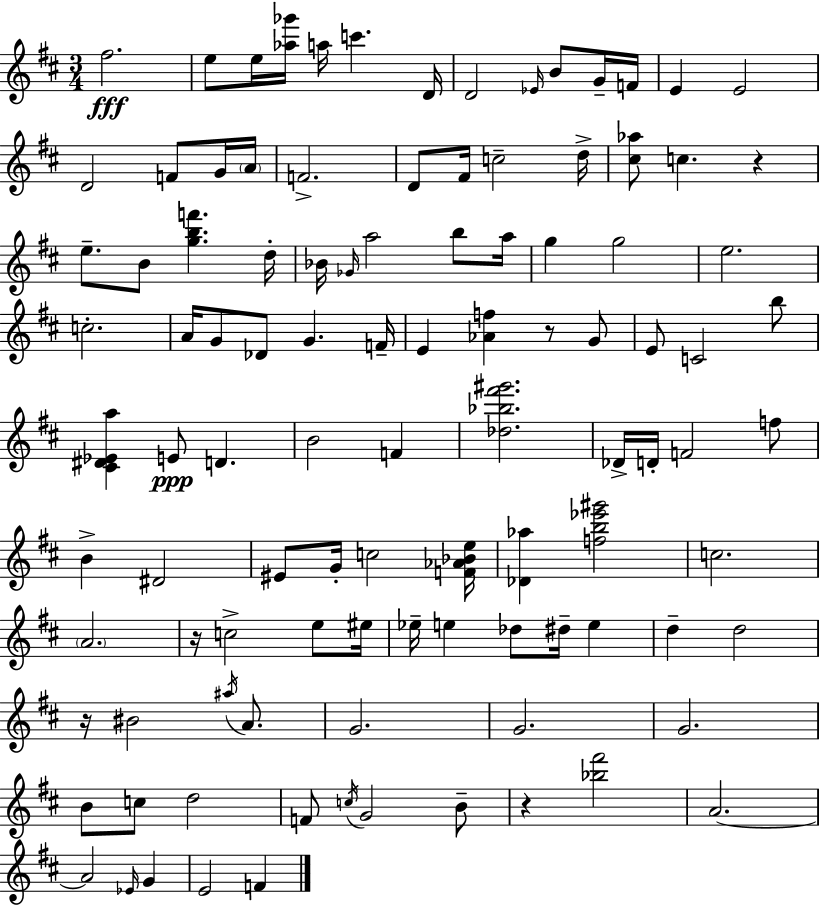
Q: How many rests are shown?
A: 5